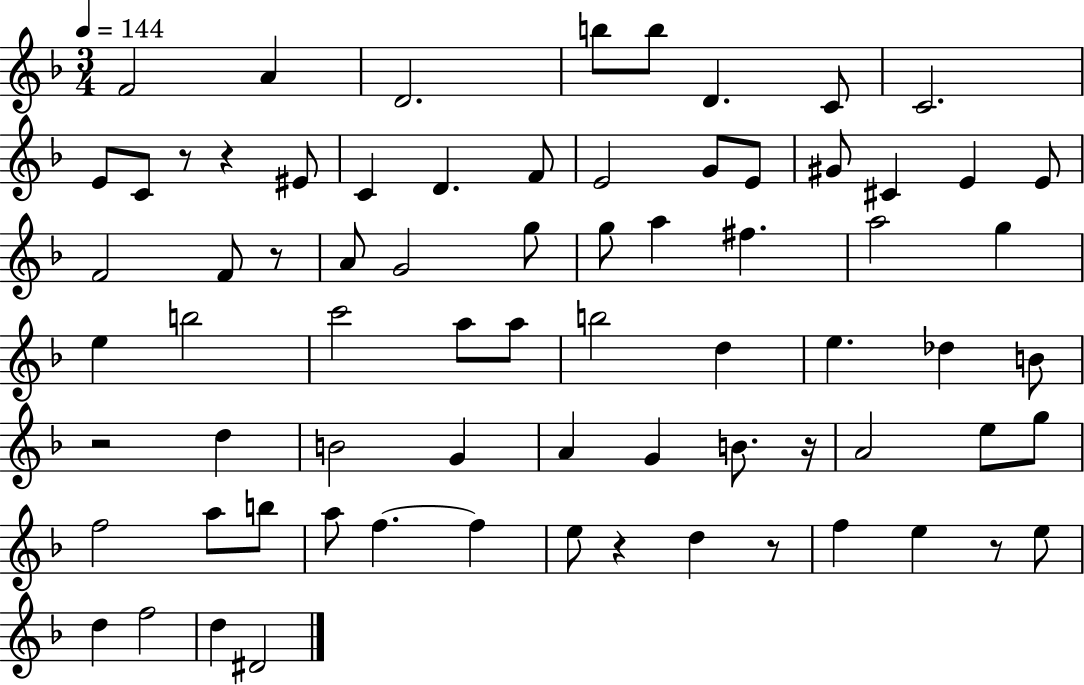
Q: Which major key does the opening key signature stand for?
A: F major